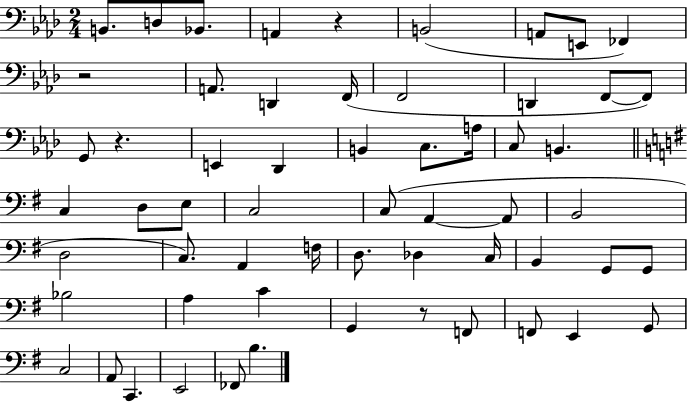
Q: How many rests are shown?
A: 4